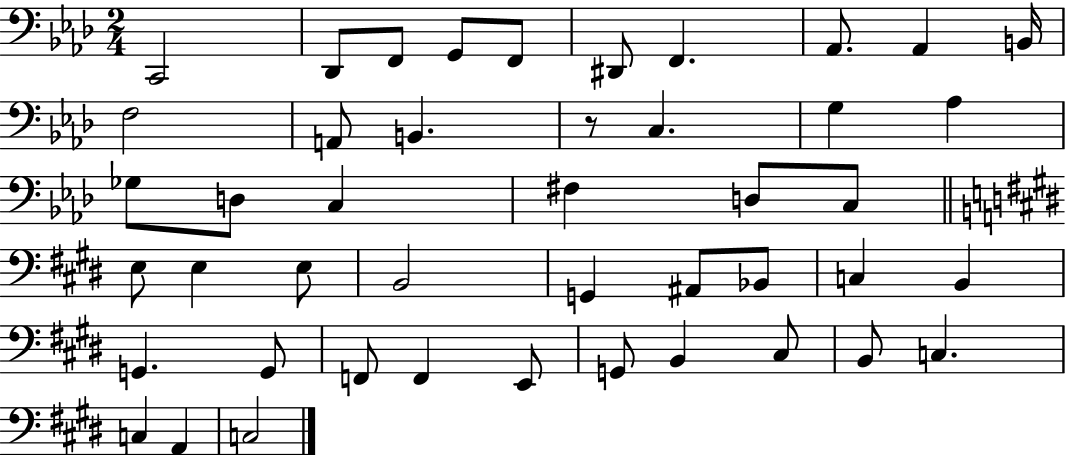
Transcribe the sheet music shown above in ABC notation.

X:1
T:
M:2/4
L:1/8
K:Ab clef=bass
C,,4 | D,, F,, G,, F,, | ^D,, F,,3 | A,,3/2 A,,2 =B,,/2 |
F,4 | =A,, =B,,3 | z C,3 | G,2 A,2 |
_G, =D, C,2 | ^F,2 =D, C, ||
K:E clef=bass
E, E,2 E, | B,,4 | =G,,2 ^A,, _B,, | =C,2 B,,2 |
=G,,3 =G,, | =F,, =F,,2 E,, | =G,, B,,2 C, | B,, =C,3 |
=C,2 A,,2 | =C,4 |]